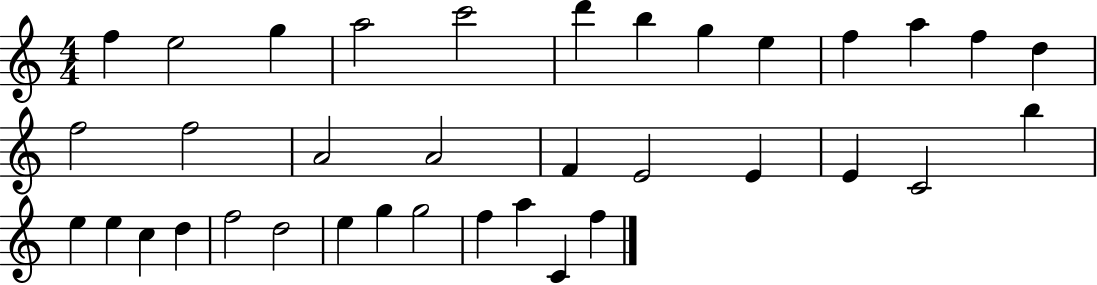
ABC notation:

X:1
T:
M:4/4
L:1/8
K:C
f2 e4 g2 | a4 c'4 | d'2 b2 g2 e2 | f2 a2 f2 d2 |
f4 f4 | A4 A4 | F2 E4 E2 | E2 C4 b2 |
e2 e2 c2 d2 | f4 d4 | e2 g2 g4 | f2 a2 C2 f2 |]